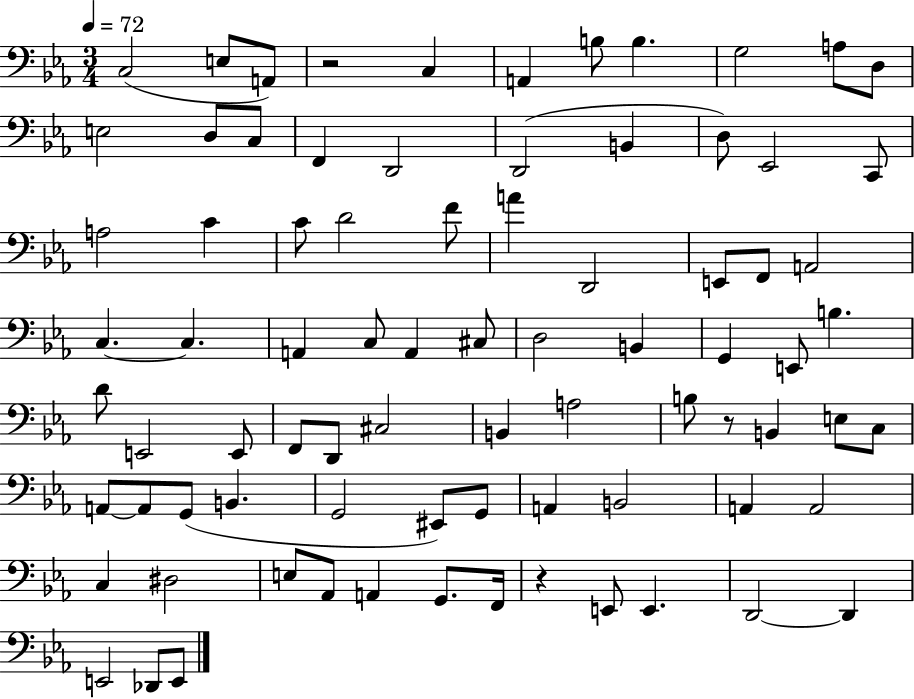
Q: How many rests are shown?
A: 3